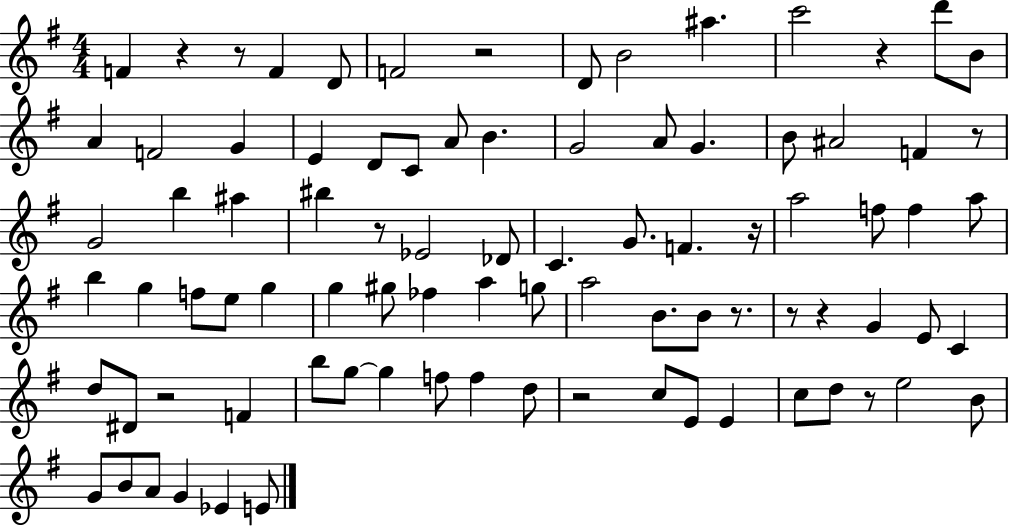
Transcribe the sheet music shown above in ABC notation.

X:1
T:
M:4/4
L:1/8
K:G
=F2 z2 z =F2 D | =F4 z4 | D B4 ^a3 | c'4 z2 d' B |
A2 =F4 G2 | E2 D C A B3 | G4 A G3 | B ^A4 =F2 z |
G4 b2 ^a2 | ^b2 z _E4 _D | C3 G3/2 =F3 z/2 | a4 =f =f2 a |
b2 g2 =f e g2 | g2 ^g _f2 a2 =g | a4 B3/2 B z3/2 | z z2 G2 E C2 |
d ^D z4 =F2 | b g- g2 =f =f2 d | z4 c E E2 | c d z e4 B |
G B A G2 _E2 =E |]